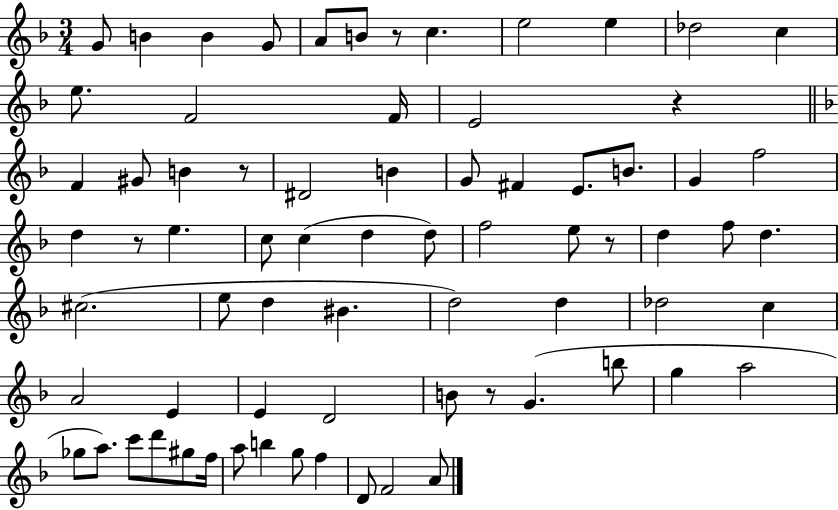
X:1
T:
M:3/4
L:1/8
K:F
G =B2 =B2 G | A =B z c3 | e4 e2 | _d4 c2 |
e3/2 F4 F/2 | E4 z2 ||
K:F
F2 ^G =B2 z | ^D4 =B2 | G ^F2 E3/2 =B3/2 | G2 f4 |
d2 z e3 | c (c2 d2 d) | f4 e z | d2 f d3 |
(^c6 | e d2 ^B3 | d4) d2 | _d4 c2 |
A4 E2 | E2 D4 | =B z (G3 =b | g2 a4 |
_g a3/2) c' d' ^g f/2 | a =b2 g f2 | D F4 A |]